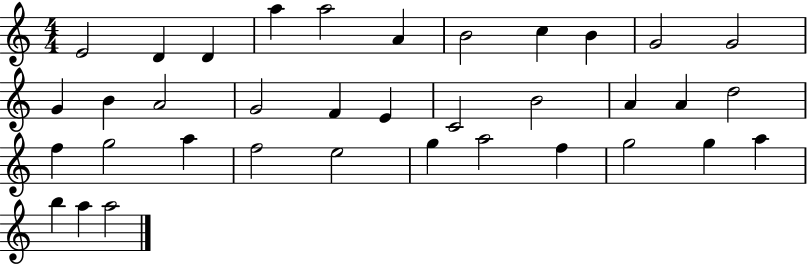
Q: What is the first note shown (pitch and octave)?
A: E4